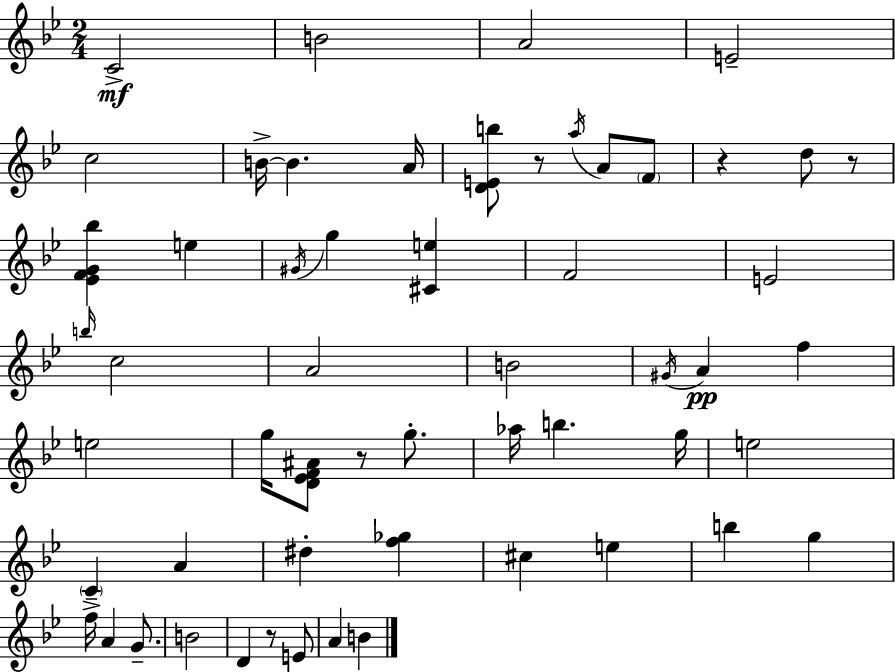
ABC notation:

X:1
T:
M:2/4
L:1/8
K:Bb
!mf!!accent!C4 | =B4 | A4 | !tenuto!=E4 |
c4 | !accent!=B/2- =B3 A/2 | [D=E=b] z {/a/2} A F | z2 d z |
[EFGb]2 =e2 | {/^G/2} =g2 [^C=e]2 | F4 | =E4 |
{=b/2} c4 | A4 | =B4 | {/^G/2} !pp!A2 f2 |
=e4 | g/2 [DEF^A] z .g3/2 | _a/2 =b3 g/2 | =e4 |
!tenuto!C2 A2 | .^d2 [f_g]2 | ^c2 =e2 | =b2 g2 |
!accent!f/2 A2 !tenuto!G3/2 | =B4 | D2 z =E | A2 =B2 |]